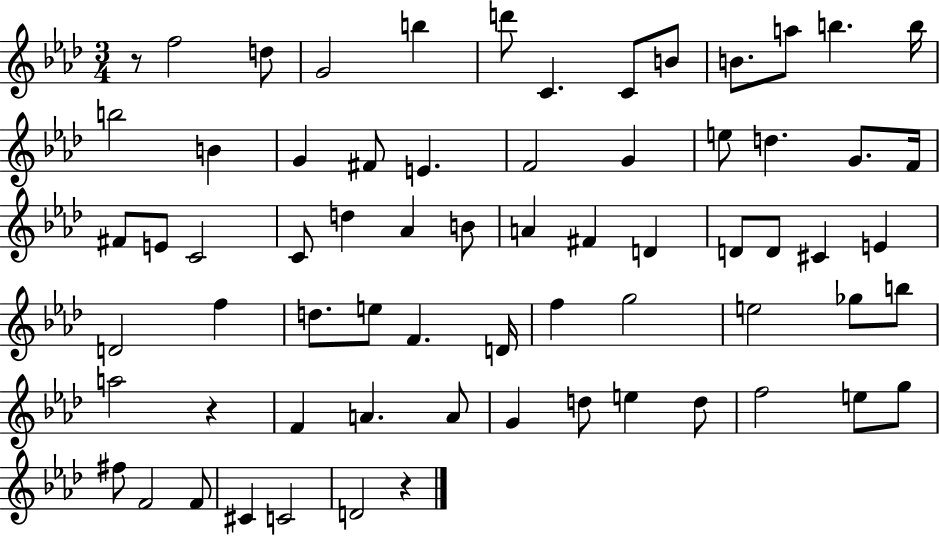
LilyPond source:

{
  \clef treble
  \numericTimeSignature
  \time 3/4
  \key aes \major
  r8 f''2 d''8 | g'2 b''4 | d'''8 c'4. c'8 b'8 | b'8. a''8 b''4. b''16 | \break b''2 b'4 | g'4 fis'8 e'4. | f'2 g'4 | e''8 d''4. g'8. f'16 | \break fis'8 e'8 c'2 | c'8 d''4 aes'4 b'8 | a'4 fis'4 d'4 | d'8 d'8 cis'4 e'4 | \break d'2 f''4 | d''8. e''8 f'4. d'16 | f''4 g''2 | e''2 ges''8 b''8 | \break a''2 r4 | f'4 a'4. a'8 | g'4 d''8 e''4 d''8 | f''2 e''8 g''8 | \break fis''8 f'2 f'8 | cis'4 c'2 | d'2 r4 | \bar "|."
}